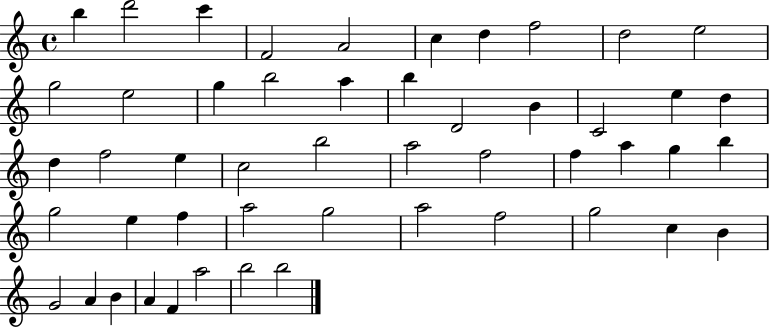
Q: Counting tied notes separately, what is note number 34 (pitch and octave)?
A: E5